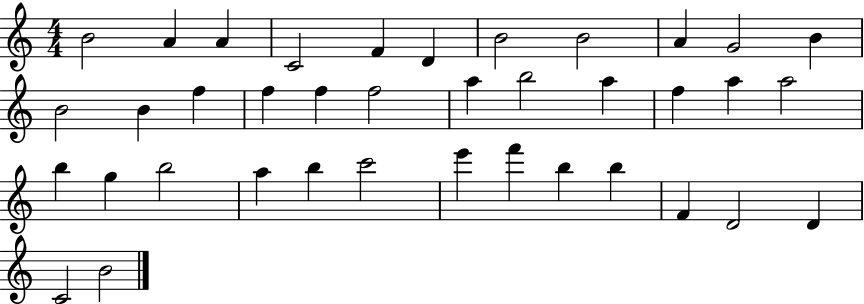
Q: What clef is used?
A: treble